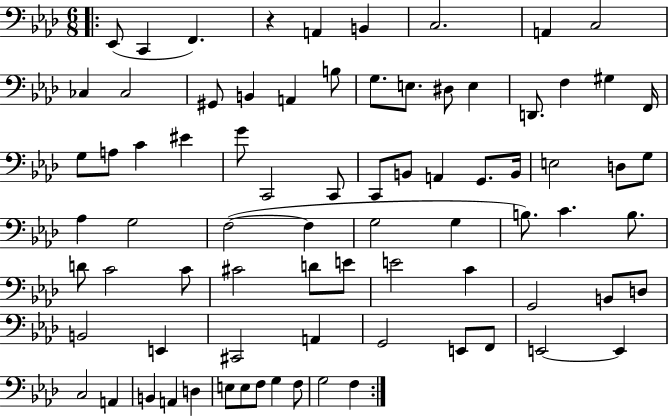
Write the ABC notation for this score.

X:1
T:
M:6/8
L:1/8
K:Ab clef=bass
|: (E,, C,,2 F,,3) | z2 =A,,2 =B,,2 | C,6 | =A,,2 C,4 |
_C,2 _C,4 | ^G,, =B,,2 =A,,2 =B, | G,3/2 =E,3/2 ^D, =E,2 | =D,,3/2 F,2 ^G,2 F,,/2 |
G, =A, C2 ^E2 | G C,,4 C,, | C,, =B,, =A,,2 G,,3/2 =B,,/2 | =E,4 =D, G, |
A,2 G,4 | (F,4- F,2 | G,4 G,2 | =B,3/2) C3 =B,3/2 |
=D C4 C | ^C4 =D =E | =E4 C2 | G,,4 =B,, =D, |
=B,,4 =E,,2 | ^C,,4 =A,,2 | G,,4 =E,, F,, | =E,,4- =E,,2 |
C,4 =A,,2 | =B,,2 =A,,2 =D,2 | =E, =E, F, G,2 F, | G,4 F,2 :|